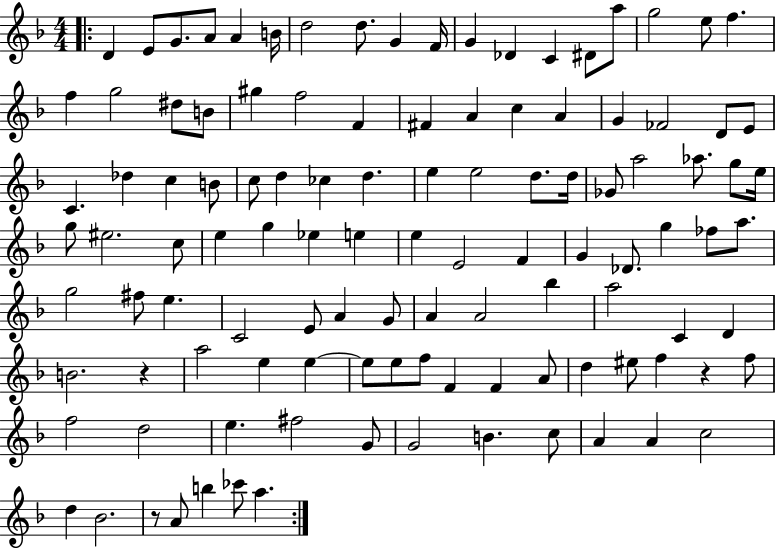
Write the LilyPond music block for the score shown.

{
  \clef treble
  \numericTimeSignature
  \time 4/4
  \key f \major
  \repeat volta 2 { \bar ".|:" d'4 e'8 g'8. a'8 a'4 b'16 | d''2 d''8. g'4 f'16 | g'4 des'4 c'4 dis'8 a''8 | g''2 e''8 f''4. | \break f''4 g''2 dis''8 b'8 | gis''4 f''2 f'4 | fis'4 a'4 c''4 a'4 | g'4 fes'2 d'8 e'8 | \break c'4. des''4 c''4 b'8 | c''8 d''4 ces''4 d''4. | e''4 e''2 d''8. d''16 | ges'8 a''2 aes''8. g''8 e''16 | \break g''8 eis''2. c''8 | e''4 g''4 ees''4 e''4 | e''4 e'2 f'4 | g'4 des'8. g''4 fes''8 a''8. | \break g''2 fis''8 e''4. | c'2 e'8 a'4 g'8 | a'4 a'2 bes''4 | a''2 c'4 d'4 | \break b'2. r4 | a''2 e''4 e''4~ | e''8 e''8 f''8 f'4 f'4 a'8 | d''4 eis''8 f''4 r4 f''8 | \break f''2 d''2 | e''4. fis''2 g'8 | g'2 b'4. c''8 | a'4 a'4 c''2 | \break d''4 bes'2. | r8 a'8 b''4 ces'''8 a''4. | }
}